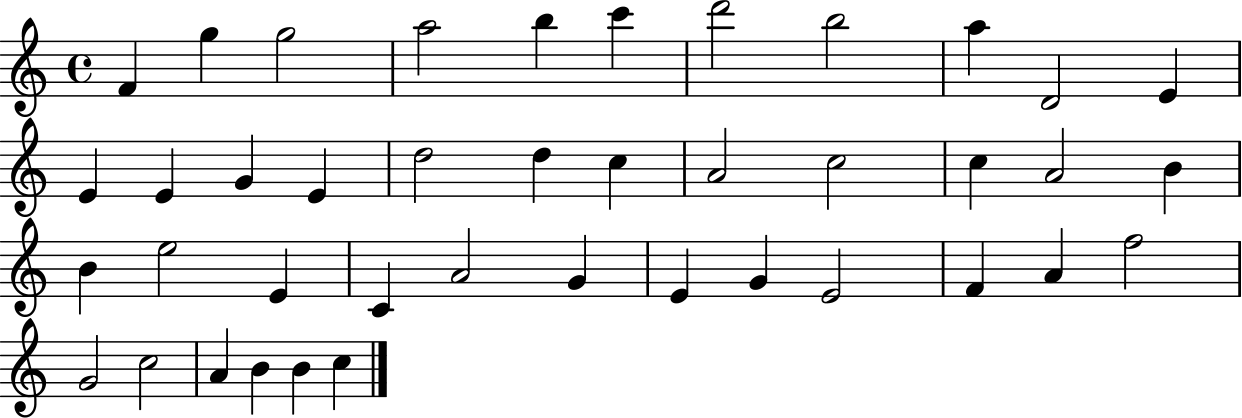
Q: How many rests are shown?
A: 0